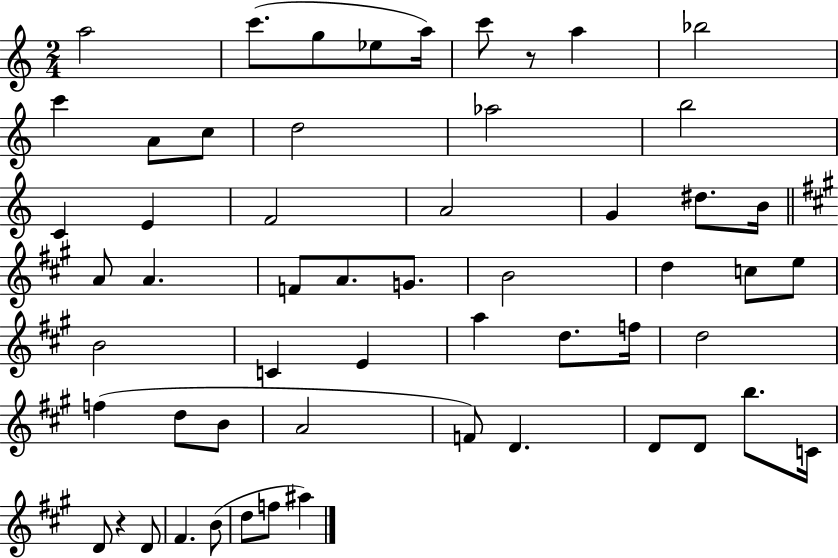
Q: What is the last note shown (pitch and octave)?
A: A#5